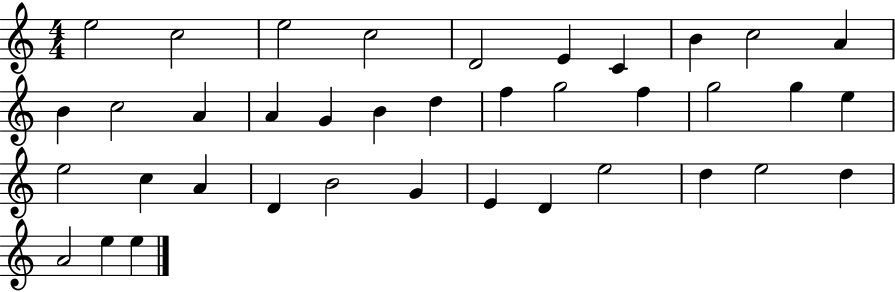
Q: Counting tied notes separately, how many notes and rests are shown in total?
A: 38